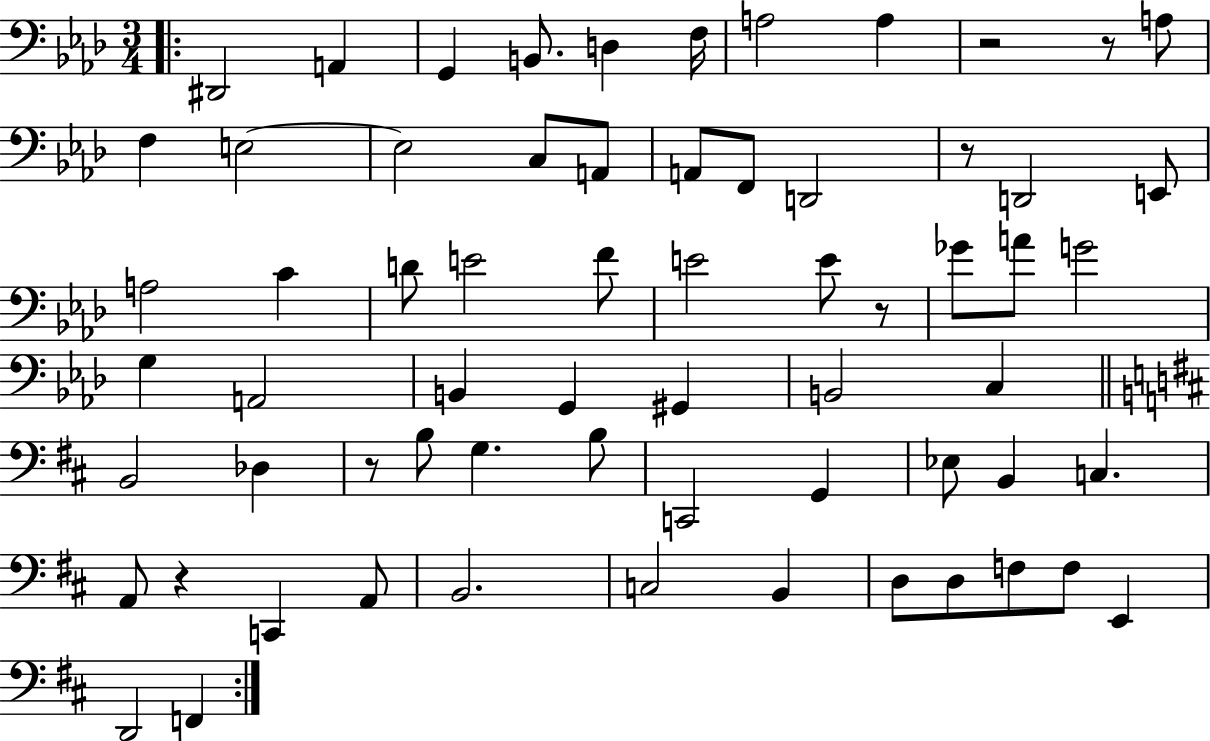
D#2/h A2/q G2/q B2/e. D3/q F3/s A3/h A3/q R/h R/e A3/e F3/q E3/h E3/h C3/e A2/e A2/e F2/e D2/h R/e D2/h E2/e A3/h C4/q D4/e E4/h F4/e E4/h E4/e R/e Gb4/e A4/e G4/h G3/q A2/h B2/q G2/q G#2/q B2/h C3/q B2/h Db3/q R/e B3/e G3/q. B3/e C2/h G2/q Eb3/e B2/q C3/q. A2/e R/q C2/q A2/e B2/h. C3/h B2/q D3/e D3/e F3/e F3/e E2/q D2/h F2/q